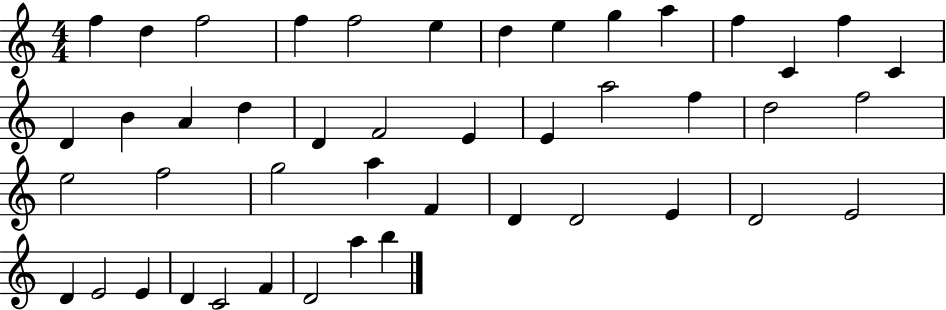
F5/q D5/q F5/h F5/q F5/h E5/q D5/q E5/q G5/q A5/q F5/q C4/q F5/q C4/q D4/q B4/q A4/q D5/q D4/q F4/h E4/q E4/q A5/h F5/q D5/h F5/h E5/h F5/h G5/h A5/q F4/q D4/q D4/h E4/q D4/h E4/h D4/q E4/h E4/q D4/q C4/h F4/q D4/h A5/q B5/q